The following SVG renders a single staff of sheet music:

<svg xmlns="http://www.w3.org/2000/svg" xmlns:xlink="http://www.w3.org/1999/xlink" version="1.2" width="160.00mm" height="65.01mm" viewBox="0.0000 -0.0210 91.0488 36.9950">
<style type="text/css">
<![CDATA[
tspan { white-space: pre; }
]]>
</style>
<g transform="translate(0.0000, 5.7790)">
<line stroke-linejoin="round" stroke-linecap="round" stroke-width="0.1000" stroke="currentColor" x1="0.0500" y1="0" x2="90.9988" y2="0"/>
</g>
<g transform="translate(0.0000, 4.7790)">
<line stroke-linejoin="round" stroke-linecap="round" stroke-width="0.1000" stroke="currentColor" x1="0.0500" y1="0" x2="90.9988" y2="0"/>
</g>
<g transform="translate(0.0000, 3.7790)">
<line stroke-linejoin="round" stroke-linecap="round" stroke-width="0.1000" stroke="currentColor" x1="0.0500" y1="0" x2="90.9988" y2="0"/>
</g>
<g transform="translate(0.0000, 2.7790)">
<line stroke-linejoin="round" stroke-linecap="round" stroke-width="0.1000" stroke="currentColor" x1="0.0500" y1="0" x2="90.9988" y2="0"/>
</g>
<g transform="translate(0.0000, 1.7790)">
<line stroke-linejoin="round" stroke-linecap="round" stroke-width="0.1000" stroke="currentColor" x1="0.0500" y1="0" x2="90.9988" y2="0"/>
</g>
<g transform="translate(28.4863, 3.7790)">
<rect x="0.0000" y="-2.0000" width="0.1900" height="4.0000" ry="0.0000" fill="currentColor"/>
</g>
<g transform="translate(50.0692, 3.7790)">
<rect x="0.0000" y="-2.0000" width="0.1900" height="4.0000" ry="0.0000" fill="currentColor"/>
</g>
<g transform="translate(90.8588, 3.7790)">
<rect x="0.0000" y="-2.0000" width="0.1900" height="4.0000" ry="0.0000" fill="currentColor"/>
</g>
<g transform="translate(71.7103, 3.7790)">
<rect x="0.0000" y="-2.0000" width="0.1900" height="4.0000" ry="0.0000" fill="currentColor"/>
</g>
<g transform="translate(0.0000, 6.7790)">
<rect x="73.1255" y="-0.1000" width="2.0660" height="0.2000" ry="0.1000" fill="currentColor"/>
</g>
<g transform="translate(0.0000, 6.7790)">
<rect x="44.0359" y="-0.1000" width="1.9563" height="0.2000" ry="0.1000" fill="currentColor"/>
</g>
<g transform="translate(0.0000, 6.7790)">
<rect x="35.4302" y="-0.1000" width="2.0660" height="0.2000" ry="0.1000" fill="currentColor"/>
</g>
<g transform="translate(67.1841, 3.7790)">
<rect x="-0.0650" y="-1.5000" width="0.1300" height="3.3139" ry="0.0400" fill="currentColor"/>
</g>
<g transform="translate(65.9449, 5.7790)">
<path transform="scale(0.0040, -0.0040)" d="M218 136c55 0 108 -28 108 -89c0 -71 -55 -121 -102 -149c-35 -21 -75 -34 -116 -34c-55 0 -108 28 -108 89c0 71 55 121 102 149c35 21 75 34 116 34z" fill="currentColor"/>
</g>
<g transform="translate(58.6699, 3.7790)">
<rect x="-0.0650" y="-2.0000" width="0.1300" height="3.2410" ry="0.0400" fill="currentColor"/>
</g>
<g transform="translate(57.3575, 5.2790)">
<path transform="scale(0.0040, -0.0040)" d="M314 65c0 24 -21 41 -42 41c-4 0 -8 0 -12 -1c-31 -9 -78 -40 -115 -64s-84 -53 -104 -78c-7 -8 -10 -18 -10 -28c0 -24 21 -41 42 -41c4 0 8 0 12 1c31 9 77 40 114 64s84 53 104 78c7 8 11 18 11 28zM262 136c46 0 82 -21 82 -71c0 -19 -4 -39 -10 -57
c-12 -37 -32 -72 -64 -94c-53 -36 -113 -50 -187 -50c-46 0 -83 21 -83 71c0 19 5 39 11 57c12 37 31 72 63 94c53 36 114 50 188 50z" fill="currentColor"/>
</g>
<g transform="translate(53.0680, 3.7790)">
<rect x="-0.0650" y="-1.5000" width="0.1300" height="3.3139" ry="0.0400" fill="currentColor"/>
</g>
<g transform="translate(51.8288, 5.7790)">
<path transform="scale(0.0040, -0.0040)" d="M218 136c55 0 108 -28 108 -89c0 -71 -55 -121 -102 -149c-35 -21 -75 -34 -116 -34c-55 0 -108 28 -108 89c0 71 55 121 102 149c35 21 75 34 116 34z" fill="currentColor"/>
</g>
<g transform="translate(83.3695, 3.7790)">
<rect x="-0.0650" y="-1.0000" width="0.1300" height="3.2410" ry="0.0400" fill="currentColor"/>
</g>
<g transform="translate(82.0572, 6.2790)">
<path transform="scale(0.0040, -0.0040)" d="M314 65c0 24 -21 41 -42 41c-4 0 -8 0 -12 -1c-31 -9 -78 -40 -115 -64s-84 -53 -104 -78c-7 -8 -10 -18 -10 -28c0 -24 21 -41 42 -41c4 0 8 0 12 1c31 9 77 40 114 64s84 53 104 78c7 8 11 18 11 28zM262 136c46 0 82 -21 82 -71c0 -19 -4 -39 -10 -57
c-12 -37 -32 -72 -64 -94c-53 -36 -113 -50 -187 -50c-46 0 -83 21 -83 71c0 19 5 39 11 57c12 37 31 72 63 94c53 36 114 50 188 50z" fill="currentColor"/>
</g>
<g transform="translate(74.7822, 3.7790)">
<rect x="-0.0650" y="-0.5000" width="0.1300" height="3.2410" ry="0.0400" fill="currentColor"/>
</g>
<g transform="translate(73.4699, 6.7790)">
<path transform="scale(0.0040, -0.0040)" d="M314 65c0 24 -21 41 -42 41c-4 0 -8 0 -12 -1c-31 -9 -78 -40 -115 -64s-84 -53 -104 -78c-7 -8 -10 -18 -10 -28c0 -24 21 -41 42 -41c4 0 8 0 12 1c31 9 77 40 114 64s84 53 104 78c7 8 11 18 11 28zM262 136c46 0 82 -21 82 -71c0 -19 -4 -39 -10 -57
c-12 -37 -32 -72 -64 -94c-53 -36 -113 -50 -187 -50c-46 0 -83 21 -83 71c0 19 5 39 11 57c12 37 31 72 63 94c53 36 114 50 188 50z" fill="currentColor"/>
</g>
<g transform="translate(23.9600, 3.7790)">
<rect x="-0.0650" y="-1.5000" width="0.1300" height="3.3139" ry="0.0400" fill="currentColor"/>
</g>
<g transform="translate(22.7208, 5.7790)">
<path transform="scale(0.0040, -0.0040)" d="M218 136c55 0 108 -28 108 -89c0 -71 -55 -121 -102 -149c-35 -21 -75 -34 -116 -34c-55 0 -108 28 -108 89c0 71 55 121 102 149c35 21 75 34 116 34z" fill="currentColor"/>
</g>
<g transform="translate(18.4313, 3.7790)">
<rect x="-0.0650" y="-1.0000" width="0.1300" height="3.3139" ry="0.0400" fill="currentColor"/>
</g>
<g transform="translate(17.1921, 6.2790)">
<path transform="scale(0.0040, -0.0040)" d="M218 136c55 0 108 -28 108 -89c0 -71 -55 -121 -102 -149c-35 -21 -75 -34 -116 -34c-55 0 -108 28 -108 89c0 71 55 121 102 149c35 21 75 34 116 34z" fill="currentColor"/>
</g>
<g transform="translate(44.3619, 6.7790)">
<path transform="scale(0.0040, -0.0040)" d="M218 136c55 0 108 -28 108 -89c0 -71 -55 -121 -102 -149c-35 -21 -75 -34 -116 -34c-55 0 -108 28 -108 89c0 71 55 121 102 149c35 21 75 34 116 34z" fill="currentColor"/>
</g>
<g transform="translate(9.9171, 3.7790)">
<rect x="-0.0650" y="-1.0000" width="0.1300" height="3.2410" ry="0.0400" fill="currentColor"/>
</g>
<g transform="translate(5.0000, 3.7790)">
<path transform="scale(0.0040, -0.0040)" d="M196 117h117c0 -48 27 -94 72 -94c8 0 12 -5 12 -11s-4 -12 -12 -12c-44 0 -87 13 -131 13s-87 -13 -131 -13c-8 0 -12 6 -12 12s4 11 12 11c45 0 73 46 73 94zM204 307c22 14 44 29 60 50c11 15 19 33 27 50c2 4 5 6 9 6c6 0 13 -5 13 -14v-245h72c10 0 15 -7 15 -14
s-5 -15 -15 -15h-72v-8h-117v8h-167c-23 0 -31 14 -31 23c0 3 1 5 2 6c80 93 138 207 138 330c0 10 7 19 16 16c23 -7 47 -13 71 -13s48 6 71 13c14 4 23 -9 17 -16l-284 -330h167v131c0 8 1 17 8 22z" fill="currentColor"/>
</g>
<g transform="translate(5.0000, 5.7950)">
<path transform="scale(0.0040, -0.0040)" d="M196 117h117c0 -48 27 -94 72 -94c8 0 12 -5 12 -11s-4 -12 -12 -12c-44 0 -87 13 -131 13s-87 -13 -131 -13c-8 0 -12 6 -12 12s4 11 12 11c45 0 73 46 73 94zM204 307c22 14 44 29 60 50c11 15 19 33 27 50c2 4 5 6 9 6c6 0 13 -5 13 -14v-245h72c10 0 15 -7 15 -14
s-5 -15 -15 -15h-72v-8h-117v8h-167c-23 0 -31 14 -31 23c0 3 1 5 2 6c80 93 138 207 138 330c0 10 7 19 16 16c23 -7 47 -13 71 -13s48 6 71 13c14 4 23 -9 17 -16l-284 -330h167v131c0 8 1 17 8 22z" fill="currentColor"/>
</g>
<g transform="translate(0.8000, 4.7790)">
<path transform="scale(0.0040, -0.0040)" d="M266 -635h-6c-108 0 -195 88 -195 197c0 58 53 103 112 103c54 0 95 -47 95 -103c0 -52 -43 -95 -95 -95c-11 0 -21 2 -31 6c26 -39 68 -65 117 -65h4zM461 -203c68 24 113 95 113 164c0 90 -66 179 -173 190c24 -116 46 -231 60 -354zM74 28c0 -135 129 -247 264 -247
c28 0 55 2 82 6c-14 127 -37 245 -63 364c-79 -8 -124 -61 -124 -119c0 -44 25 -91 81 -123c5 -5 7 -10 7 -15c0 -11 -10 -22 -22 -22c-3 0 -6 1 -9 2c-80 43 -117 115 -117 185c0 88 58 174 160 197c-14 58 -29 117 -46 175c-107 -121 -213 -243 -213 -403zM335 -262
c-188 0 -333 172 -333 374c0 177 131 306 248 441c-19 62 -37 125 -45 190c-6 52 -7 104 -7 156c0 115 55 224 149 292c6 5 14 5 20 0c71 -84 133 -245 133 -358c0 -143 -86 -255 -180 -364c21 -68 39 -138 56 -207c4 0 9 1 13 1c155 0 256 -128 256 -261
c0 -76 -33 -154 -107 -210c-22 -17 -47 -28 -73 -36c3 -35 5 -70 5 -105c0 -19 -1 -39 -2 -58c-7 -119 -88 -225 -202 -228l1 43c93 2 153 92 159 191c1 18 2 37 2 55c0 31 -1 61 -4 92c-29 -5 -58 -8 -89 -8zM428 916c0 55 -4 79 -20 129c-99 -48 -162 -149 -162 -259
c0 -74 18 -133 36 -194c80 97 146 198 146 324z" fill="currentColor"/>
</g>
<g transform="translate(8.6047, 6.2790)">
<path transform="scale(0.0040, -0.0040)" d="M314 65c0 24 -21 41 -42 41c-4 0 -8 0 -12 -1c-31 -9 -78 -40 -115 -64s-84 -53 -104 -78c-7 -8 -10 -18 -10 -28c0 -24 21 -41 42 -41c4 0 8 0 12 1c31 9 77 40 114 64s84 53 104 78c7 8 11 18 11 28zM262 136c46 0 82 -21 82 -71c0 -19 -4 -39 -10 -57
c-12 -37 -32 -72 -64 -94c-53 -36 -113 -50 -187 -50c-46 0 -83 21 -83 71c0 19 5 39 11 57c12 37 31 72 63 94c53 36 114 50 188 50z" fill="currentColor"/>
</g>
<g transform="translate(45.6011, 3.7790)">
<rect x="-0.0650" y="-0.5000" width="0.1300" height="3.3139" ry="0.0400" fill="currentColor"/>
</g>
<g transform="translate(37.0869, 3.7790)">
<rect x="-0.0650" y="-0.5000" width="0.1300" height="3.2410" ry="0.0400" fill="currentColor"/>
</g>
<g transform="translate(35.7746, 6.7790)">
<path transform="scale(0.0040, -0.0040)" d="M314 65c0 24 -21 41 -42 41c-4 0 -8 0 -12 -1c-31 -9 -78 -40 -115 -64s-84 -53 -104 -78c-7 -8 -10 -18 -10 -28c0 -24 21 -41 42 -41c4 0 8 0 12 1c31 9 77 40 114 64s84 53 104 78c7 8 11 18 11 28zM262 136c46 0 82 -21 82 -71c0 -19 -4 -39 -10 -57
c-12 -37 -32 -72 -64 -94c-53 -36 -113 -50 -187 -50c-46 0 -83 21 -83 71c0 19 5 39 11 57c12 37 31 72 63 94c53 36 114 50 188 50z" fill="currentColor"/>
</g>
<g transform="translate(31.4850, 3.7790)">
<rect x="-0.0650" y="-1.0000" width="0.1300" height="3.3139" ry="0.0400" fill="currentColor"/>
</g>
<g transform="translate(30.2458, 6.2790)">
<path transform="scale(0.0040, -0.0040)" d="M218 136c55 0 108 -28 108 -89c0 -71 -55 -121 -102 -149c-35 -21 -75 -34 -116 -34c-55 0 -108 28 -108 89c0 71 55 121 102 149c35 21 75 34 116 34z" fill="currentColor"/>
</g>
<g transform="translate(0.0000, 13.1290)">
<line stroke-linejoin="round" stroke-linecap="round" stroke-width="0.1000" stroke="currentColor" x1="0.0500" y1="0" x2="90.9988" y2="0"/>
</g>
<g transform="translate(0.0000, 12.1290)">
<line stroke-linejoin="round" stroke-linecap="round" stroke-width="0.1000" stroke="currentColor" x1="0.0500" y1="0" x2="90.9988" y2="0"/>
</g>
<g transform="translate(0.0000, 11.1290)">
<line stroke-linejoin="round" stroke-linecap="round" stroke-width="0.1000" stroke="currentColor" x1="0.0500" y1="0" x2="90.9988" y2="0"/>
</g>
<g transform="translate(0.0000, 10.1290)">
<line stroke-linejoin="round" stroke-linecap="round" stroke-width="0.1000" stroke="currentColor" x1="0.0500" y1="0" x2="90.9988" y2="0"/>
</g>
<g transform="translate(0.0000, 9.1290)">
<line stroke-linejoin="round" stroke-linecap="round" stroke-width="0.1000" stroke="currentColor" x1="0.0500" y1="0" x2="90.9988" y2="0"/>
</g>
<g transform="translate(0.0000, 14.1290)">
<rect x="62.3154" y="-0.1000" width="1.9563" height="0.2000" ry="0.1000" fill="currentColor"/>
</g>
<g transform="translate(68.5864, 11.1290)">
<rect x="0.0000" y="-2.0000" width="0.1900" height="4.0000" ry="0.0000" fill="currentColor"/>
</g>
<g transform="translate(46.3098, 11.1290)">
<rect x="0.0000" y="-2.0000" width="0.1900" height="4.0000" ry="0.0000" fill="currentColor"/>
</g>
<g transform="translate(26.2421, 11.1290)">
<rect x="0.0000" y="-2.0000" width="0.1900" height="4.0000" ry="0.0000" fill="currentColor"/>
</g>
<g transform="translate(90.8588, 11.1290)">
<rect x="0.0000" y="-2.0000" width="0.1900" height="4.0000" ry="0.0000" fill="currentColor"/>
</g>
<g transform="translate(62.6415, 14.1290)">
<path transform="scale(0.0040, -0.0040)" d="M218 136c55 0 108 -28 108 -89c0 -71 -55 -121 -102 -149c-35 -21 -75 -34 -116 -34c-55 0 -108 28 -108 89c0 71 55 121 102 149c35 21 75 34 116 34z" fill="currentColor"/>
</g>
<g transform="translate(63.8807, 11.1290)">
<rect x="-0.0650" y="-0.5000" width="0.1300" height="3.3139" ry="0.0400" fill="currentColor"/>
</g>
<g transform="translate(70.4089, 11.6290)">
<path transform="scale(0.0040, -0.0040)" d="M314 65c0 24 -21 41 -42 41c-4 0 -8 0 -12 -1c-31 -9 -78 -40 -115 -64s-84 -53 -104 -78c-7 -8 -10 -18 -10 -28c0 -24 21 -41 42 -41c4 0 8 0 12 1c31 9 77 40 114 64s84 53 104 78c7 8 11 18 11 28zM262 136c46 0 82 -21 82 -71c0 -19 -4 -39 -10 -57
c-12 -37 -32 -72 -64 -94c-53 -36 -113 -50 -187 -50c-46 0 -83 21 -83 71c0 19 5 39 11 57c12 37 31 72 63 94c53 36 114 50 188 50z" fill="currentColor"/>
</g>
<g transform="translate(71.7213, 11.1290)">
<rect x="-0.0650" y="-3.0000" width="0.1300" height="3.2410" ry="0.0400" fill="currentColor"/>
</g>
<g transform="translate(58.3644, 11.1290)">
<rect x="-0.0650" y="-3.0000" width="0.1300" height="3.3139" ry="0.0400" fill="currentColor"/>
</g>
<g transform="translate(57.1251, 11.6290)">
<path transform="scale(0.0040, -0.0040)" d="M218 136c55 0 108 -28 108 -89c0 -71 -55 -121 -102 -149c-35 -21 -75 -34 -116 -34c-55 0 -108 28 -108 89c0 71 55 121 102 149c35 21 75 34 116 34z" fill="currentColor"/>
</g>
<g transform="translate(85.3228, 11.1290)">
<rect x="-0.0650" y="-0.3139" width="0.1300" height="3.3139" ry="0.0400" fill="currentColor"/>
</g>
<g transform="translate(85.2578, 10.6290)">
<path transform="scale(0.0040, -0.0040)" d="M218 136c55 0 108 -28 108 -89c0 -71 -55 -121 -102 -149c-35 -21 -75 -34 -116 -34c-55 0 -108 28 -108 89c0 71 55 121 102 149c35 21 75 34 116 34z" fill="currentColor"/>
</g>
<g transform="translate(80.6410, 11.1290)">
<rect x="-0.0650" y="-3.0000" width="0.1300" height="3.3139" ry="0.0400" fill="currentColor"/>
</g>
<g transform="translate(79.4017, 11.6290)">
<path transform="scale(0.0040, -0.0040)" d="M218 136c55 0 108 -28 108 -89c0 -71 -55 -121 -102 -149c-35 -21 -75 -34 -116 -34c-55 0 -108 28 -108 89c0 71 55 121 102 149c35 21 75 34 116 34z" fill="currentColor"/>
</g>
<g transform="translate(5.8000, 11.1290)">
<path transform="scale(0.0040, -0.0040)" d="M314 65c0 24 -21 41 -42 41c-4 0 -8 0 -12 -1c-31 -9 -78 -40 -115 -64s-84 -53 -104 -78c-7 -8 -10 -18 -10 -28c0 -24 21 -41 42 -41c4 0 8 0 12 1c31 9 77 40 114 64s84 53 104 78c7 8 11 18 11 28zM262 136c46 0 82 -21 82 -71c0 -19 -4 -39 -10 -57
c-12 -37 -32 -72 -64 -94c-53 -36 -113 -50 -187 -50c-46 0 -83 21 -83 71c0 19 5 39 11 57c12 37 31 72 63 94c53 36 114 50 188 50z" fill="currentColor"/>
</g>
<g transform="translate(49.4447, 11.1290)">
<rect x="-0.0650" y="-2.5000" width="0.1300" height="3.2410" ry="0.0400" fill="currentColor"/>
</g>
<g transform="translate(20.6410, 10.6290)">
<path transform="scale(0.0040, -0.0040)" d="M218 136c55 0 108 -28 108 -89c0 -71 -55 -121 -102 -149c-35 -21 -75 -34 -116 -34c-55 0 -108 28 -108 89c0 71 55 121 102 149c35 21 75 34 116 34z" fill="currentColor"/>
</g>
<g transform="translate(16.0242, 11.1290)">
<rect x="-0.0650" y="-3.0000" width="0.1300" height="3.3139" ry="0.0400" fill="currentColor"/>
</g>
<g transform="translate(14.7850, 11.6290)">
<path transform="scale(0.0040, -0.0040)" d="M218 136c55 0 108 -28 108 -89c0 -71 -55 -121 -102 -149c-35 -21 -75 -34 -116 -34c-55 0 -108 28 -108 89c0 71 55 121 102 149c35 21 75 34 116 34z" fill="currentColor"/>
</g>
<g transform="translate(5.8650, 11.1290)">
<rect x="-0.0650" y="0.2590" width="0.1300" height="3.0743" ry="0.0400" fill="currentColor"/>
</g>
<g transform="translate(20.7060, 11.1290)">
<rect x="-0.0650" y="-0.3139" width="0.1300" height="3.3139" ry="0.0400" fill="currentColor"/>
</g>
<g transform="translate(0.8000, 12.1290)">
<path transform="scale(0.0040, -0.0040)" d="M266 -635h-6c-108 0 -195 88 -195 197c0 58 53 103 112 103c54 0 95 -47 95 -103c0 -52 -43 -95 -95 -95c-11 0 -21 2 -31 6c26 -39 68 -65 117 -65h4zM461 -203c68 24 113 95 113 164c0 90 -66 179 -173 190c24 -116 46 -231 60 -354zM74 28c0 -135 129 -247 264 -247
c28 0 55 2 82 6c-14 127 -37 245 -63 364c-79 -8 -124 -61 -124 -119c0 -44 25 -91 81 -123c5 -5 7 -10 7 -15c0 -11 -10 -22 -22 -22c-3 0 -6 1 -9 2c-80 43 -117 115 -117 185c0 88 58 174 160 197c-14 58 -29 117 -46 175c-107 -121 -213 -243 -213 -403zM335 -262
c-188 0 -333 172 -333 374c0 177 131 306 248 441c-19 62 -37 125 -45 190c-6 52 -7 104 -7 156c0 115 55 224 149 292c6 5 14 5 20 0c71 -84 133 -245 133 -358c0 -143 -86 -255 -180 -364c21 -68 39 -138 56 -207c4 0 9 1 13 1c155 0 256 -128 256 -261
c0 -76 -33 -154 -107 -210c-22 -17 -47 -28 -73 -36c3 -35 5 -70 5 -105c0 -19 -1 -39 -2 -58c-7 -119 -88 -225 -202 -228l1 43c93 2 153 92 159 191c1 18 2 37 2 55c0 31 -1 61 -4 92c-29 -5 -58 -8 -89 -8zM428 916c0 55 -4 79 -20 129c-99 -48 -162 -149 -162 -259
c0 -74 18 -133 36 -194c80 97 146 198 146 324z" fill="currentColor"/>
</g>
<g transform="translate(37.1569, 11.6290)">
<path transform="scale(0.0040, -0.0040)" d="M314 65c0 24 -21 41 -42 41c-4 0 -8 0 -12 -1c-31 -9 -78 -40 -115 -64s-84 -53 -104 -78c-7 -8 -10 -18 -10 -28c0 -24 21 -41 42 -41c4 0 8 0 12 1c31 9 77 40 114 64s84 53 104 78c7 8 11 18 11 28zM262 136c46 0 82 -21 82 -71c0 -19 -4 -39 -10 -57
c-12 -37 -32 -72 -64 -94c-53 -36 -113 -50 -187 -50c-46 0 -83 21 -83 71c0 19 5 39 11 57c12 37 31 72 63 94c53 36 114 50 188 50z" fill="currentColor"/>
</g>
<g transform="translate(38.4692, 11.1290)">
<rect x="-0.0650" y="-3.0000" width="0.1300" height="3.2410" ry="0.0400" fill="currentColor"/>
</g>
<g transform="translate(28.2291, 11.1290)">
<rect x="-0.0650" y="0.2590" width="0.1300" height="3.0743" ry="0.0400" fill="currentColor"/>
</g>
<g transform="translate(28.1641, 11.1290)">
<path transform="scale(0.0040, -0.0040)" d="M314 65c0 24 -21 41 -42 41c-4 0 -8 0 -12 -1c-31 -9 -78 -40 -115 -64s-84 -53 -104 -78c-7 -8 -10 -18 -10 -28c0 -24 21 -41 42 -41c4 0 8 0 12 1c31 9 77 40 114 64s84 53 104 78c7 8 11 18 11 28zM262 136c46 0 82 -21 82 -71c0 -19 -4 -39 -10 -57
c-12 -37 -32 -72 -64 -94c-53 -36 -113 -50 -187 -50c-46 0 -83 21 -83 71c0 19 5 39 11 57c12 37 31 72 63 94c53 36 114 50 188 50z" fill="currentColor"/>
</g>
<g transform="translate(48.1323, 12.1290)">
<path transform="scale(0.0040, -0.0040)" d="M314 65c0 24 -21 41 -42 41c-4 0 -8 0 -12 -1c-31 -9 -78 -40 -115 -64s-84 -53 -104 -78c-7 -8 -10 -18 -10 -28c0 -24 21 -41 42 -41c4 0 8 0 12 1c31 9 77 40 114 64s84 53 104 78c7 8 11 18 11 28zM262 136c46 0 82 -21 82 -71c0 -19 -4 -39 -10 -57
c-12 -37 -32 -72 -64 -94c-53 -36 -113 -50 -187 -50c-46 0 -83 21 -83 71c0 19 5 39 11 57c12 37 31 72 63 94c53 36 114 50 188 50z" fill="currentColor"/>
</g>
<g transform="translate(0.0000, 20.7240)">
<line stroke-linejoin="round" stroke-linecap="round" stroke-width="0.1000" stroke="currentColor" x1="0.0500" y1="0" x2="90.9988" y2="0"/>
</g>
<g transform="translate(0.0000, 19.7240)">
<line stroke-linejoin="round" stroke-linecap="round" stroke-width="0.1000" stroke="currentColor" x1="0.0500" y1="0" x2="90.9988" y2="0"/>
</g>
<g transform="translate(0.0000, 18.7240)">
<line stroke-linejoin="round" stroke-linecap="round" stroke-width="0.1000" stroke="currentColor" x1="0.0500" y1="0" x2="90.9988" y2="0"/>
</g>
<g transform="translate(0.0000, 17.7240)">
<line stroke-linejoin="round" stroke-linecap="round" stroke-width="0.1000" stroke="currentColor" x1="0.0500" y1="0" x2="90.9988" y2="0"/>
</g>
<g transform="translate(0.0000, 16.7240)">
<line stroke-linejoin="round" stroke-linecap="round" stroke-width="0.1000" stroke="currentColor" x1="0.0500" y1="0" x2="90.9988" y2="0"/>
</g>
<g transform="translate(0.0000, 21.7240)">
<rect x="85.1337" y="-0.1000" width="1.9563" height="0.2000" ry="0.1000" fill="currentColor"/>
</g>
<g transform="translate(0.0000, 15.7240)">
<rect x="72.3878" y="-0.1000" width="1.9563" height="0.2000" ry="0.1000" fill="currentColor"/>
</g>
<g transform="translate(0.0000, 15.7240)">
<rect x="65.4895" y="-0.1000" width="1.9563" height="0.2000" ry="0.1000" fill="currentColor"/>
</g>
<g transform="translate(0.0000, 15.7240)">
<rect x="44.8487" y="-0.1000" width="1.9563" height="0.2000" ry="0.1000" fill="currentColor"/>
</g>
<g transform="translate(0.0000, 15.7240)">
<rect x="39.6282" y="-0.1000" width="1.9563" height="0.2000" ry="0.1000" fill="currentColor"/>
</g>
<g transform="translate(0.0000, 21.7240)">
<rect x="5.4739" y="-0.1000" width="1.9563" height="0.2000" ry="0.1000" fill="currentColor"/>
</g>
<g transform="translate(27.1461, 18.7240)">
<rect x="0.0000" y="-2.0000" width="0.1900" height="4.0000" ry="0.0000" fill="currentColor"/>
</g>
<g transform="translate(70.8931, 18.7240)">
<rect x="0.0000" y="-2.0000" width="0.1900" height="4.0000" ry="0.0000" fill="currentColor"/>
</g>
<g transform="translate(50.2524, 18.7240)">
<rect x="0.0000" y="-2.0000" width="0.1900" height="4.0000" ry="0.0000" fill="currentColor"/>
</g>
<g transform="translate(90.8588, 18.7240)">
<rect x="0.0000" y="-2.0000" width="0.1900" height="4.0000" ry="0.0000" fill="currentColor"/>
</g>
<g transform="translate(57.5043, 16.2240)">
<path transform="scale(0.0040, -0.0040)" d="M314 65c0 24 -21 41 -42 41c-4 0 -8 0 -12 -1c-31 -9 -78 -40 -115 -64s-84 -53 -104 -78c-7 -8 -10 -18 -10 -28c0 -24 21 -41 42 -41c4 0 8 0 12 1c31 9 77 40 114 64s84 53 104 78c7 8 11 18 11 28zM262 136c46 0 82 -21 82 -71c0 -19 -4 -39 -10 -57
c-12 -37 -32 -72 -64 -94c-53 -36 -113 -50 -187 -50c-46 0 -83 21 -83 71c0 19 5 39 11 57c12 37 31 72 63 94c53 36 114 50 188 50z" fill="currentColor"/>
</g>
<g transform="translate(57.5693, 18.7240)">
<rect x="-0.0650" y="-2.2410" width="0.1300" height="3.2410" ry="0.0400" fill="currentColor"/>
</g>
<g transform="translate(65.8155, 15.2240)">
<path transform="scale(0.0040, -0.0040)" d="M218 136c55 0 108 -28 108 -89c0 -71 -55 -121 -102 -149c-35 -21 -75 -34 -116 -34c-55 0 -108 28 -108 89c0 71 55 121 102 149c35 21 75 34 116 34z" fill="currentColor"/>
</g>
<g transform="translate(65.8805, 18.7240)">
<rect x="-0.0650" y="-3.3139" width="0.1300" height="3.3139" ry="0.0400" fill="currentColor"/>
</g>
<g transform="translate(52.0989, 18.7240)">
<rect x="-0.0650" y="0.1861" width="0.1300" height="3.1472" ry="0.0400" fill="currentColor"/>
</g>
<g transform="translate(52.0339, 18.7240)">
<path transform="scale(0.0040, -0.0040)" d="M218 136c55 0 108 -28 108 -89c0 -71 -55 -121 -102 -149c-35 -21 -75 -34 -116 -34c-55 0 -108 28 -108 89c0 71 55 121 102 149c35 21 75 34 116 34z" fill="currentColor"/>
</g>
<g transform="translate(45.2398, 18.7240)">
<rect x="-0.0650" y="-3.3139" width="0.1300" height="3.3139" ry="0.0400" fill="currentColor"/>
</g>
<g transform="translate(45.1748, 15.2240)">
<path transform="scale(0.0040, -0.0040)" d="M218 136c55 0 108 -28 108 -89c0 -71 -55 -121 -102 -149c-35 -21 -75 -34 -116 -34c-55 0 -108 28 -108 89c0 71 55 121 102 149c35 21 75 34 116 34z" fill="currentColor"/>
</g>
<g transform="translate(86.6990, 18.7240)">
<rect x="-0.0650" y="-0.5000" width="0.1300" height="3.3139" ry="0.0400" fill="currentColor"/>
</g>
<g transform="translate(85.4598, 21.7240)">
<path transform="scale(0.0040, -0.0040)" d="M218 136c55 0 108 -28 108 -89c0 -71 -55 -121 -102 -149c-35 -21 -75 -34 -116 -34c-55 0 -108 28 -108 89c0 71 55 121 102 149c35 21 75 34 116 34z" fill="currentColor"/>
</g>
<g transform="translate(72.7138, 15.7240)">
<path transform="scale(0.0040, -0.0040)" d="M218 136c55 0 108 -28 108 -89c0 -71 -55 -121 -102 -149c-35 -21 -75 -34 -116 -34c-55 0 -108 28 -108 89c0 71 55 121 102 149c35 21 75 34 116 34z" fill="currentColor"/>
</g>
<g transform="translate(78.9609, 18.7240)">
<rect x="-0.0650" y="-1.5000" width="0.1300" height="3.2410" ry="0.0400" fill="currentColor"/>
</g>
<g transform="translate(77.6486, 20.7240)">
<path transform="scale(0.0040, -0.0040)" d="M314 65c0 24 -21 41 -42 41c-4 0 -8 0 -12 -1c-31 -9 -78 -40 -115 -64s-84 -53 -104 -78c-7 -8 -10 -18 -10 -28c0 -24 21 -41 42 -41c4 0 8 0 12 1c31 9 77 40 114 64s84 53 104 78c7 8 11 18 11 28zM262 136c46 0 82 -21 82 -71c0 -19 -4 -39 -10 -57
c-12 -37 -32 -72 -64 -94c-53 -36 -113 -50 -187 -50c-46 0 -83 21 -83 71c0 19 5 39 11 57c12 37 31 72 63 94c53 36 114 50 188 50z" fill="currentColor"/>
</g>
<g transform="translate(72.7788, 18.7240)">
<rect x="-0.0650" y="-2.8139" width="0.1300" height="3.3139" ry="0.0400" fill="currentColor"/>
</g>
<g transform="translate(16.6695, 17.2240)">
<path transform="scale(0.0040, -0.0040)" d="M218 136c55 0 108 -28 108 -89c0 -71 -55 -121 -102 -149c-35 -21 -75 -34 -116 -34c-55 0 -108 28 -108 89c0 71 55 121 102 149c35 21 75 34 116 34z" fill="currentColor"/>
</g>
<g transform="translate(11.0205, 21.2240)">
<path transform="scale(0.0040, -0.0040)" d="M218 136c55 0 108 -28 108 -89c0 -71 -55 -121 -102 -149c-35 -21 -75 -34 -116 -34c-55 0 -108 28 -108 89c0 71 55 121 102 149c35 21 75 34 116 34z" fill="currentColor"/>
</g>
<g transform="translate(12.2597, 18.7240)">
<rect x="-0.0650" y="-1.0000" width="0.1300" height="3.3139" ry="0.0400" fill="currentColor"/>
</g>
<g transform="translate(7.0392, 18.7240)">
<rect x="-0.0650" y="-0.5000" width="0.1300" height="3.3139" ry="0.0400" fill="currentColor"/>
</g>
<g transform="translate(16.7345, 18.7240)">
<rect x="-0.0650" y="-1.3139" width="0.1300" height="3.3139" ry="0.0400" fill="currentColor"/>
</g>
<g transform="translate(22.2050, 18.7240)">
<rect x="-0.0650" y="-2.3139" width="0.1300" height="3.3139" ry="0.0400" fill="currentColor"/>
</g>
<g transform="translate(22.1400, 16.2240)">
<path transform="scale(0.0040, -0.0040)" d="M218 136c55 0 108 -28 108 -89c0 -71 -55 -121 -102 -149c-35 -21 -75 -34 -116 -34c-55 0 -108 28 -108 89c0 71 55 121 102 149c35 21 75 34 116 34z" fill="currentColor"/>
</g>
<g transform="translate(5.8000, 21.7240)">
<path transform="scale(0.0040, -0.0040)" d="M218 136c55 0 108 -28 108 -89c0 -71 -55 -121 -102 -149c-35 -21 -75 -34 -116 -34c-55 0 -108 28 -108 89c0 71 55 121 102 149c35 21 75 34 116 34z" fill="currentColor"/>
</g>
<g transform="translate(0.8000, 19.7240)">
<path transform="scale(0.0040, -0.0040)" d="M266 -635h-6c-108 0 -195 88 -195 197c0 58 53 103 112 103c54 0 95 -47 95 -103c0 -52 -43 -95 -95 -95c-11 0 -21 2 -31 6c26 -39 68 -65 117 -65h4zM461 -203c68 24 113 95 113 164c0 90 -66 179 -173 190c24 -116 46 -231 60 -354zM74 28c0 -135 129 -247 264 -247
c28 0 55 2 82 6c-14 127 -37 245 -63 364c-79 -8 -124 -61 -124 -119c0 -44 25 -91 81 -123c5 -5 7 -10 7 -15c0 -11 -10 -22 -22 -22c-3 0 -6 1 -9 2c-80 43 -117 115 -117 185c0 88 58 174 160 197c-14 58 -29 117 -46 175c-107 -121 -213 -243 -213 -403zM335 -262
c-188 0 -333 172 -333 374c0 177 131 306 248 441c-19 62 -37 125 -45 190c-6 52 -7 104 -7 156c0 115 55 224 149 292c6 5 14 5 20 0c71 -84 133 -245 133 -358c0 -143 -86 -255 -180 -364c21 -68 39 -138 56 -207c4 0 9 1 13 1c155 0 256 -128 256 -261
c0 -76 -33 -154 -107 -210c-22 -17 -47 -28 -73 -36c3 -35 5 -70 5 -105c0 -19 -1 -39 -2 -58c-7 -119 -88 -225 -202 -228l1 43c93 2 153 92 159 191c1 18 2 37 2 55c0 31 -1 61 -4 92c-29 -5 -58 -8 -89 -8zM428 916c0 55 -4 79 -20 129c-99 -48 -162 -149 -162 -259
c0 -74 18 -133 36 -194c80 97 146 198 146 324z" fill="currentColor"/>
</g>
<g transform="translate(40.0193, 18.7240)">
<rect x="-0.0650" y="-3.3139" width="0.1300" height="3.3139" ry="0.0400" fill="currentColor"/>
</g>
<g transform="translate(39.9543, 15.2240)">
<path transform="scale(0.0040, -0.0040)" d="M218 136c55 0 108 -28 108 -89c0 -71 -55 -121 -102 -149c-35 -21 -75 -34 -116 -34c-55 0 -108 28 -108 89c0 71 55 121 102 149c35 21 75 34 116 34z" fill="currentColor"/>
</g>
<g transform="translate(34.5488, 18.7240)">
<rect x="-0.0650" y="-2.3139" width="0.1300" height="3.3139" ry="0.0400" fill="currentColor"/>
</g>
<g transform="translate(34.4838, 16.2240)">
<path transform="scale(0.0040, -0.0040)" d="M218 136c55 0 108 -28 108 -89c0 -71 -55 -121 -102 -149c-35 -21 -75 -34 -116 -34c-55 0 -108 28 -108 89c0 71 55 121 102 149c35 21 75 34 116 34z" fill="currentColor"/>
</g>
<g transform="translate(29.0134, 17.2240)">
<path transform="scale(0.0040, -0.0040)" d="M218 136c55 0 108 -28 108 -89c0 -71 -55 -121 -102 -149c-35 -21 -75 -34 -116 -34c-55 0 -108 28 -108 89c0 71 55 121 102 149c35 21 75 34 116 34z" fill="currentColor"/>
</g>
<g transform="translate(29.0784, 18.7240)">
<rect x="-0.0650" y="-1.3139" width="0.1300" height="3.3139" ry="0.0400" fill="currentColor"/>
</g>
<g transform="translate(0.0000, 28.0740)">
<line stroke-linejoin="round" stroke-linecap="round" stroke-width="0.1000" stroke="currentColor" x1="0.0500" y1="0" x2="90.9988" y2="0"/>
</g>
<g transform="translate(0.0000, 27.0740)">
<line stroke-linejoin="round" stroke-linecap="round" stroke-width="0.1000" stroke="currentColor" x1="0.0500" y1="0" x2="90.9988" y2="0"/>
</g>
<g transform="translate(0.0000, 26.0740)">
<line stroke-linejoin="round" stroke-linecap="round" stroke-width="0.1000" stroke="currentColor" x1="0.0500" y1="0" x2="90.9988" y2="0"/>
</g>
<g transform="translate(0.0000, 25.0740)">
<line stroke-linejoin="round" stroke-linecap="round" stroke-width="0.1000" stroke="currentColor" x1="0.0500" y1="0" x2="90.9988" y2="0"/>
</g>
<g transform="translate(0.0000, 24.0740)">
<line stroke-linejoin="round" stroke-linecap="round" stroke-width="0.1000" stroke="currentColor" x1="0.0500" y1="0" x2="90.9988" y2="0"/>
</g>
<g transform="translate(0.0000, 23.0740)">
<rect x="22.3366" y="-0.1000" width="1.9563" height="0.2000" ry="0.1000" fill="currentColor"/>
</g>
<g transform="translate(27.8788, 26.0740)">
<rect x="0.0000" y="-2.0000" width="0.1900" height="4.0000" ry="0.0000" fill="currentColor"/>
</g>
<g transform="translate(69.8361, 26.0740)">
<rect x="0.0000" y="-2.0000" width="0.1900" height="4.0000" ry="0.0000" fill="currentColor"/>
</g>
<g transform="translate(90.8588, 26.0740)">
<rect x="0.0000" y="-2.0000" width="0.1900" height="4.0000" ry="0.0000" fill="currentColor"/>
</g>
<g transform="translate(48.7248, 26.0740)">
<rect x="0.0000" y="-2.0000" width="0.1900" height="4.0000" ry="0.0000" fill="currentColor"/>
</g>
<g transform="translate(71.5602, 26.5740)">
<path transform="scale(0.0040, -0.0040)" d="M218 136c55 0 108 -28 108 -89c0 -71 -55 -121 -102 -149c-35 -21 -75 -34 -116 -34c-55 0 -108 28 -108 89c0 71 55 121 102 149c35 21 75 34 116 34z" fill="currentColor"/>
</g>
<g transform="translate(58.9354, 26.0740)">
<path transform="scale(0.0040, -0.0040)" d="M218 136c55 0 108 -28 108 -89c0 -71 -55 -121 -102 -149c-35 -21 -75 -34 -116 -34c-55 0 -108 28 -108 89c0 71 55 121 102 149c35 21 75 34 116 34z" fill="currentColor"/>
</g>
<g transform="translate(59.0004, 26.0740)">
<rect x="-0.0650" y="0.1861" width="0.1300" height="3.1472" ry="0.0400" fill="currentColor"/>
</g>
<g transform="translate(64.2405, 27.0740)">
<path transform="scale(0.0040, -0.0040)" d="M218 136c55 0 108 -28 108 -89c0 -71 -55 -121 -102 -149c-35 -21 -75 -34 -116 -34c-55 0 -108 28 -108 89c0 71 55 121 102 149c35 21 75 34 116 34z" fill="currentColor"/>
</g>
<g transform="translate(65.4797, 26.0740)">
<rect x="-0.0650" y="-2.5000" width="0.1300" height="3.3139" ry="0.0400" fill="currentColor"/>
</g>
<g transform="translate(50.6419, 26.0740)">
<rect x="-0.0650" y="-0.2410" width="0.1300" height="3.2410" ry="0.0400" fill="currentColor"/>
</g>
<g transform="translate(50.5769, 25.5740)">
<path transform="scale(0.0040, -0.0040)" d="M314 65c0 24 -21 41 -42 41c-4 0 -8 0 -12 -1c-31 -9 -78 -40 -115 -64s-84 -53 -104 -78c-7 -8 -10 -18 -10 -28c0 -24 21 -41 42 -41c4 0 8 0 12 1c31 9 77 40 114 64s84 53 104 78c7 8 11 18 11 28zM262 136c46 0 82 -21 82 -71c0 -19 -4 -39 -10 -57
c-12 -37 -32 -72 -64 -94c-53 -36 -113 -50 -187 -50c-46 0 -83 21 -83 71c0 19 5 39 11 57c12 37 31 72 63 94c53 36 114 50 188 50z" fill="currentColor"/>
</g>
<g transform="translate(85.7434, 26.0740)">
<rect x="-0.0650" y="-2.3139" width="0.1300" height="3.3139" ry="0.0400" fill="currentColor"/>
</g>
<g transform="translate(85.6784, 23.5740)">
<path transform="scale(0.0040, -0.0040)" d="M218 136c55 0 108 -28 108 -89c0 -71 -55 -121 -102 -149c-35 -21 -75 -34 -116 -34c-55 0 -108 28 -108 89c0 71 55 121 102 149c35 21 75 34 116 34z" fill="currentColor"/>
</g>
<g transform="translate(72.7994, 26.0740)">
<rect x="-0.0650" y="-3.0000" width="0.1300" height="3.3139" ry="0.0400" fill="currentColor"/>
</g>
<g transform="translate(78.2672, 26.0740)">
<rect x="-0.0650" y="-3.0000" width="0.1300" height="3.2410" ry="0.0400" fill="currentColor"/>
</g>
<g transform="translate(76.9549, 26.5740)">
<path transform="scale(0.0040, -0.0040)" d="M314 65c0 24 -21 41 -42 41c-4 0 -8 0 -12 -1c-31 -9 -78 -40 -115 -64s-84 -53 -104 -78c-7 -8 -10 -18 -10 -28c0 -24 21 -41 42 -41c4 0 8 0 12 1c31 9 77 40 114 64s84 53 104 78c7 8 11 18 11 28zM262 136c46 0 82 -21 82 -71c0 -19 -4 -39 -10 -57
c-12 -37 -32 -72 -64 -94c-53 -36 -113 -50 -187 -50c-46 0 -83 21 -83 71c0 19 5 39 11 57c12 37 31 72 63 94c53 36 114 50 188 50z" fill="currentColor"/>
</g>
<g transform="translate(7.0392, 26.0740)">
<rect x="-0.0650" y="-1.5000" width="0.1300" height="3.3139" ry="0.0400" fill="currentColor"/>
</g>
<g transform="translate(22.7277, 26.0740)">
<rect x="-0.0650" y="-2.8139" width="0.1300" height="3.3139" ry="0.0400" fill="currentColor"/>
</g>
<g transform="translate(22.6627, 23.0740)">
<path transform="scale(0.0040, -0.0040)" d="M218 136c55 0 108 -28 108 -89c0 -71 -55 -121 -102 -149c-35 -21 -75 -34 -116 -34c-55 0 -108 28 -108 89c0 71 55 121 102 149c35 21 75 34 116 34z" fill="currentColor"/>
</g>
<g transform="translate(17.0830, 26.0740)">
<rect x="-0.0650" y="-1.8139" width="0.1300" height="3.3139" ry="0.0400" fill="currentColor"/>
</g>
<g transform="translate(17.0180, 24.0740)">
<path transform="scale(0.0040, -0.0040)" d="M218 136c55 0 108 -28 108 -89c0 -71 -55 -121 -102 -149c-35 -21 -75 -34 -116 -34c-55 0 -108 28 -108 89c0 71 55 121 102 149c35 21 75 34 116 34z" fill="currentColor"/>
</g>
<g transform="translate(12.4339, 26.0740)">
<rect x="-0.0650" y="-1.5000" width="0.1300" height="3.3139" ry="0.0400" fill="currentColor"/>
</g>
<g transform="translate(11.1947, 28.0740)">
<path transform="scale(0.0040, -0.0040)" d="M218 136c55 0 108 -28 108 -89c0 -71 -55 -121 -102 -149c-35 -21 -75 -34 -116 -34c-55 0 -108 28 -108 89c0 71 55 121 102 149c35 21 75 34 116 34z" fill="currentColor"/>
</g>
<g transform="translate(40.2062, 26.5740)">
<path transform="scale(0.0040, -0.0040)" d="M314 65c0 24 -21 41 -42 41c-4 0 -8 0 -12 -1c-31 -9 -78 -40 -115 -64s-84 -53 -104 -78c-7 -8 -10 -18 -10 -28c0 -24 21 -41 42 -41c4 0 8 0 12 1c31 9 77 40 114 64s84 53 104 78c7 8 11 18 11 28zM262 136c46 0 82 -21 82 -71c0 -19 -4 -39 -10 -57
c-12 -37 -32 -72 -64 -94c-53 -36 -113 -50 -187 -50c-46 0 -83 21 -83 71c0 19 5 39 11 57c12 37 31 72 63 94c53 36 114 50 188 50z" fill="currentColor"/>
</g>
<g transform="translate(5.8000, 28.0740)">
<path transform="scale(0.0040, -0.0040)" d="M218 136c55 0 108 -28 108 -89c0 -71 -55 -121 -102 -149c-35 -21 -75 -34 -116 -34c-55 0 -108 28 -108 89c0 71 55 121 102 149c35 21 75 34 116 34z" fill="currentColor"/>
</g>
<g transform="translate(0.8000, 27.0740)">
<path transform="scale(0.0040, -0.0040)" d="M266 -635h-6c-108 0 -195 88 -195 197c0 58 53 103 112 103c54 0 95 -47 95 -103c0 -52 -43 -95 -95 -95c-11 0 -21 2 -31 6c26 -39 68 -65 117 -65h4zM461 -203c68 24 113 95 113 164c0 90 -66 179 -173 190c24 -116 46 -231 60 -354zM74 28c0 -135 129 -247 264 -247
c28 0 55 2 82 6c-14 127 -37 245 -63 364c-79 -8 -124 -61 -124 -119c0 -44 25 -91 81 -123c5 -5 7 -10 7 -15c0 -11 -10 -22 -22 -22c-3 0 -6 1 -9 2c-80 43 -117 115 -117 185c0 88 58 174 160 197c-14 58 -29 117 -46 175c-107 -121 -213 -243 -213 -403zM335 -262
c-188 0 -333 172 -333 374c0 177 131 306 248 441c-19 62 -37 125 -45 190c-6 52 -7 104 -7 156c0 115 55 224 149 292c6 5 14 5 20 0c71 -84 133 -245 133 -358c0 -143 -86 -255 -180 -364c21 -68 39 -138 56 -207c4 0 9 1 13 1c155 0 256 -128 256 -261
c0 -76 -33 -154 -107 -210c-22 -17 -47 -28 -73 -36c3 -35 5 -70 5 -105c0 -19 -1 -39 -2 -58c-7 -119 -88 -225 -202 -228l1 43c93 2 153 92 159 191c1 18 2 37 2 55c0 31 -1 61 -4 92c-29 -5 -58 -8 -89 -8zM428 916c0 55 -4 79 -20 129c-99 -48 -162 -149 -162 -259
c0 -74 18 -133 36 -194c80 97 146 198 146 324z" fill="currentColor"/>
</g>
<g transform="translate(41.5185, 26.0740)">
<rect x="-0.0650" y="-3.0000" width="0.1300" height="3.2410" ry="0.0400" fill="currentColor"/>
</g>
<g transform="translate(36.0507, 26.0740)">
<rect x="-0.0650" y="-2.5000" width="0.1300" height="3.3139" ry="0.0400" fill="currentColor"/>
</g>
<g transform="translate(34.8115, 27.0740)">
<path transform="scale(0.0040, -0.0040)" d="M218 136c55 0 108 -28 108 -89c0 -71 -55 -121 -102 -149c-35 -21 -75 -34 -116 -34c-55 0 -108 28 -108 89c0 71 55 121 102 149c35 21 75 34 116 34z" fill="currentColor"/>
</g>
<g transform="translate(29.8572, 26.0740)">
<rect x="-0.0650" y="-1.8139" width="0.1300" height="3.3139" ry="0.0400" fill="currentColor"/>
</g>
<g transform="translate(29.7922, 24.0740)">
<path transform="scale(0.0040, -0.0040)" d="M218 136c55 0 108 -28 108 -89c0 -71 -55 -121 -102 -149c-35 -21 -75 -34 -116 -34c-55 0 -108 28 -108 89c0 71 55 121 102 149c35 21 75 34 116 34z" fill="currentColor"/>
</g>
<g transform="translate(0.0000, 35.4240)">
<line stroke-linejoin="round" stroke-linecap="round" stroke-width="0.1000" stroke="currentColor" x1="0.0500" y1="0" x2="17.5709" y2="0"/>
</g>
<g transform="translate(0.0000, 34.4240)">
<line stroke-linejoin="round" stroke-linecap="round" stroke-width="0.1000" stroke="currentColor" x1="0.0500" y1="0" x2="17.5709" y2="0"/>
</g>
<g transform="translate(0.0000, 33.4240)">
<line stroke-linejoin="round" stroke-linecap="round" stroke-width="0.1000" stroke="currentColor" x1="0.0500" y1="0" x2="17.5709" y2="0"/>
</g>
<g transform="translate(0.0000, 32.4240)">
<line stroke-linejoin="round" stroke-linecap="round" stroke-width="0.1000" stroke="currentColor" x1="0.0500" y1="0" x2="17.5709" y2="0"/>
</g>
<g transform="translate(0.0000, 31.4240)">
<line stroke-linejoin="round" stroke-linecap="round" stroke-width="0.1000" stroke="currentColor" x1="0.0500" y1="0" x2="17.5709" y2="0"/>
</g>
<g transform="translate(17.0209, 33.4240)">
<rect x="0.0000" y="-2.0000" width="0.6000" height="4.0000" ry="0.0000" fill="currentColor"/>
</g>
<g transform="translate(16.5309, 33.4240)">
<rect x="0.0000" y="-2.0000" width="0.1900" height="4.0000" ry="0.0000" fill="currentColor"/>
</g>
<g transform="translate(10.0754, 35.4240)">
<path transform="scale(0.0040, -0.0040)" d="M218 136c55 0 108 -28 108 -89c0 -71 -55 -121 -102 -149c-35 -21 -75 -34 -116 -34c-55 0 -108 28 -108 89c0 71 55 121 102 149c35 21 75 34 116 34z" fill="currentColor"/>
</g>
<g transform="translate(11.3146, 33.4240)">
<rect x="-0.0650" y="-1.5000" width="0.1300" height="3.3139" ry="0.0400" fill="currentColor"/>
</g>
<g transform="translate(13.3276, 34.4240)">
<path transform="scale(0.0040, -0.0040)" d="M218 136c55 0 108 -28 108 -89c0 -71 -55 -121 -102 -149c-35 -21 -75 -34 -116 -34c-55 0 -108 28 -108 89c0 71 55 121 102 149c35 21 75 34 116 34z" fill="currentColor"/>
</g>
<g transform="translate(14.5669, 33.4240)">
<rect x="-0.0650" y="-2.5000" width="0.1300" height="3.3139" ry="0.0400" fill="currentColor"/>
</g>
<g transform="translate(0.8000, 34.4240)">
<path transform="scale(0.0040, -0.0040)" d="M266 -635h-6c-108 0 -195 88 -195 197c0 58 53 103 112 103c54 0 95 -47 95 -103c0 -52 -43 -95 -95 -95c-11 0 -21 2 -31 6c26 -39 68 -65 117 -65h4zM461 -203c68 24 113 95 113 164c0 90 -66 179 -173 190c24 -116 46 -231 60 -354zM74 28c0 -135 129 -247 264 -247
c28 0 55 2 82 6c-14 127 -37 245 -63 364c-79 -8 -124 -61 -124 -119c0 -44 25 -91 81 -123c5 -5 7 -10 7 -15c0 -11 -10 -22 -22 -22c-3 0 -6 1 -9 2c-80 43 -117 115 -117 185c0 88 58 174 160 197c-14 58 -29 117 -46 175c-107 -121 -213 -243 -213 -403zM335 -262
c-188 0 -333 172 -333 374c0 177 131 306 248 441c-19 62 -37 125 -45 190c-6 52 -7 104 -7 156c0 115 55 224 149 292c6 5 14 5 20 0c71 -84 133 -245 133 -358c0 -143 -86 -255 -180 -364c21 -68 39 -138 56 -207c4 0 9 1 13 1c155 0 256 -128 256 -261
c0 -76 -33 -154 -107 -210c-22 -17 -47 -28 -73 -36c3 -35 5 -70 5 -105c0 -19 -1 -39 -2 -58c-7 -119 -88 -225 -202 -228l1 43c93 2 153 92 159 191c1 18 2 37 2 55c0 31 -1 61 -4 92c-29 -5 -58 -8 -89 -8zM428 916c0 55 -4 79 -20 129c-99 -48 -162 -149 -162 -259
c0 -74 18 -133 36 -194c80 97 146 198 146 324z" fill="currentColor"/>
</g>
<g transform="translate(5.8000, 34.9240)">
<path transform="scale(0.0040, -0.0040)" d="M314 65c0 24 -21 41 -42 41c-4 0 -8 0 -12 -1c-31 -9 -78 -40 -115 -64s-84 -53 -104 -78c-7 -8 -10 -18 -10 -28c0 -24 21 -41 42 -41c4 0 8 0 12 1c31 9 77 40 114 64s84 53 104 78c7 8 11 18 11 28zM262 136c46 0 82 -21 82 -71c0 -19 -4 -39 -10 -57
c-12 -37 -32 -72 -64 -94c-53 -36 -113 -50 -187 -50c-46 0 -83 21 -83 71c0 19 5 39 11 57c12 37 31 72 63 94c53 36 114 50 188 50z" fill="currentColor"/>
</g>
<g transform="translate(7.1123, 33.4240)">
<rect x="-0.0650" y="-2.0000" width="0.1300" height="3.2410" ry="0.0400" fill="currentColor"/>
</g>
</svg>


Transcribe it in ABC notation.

X:1
T:
M:4/4
L:1/8
K:C
D4 D2 E2 | D2 C4 C2 | E2 F4 E2 | C4 D4 |
B4 A2 c2 | B4 A4 | G4 A2 C2 | A4 A2 c2 |
C2 D2 e2 g2 | e2 g2 b2 b2 | B2 g4 b2 | a2 E4 C2 |
E2 E2 f2 a2 | f2 G2 A4 | c4 B2 G2 | A2 A4 g2 |
F4 E2 G2 |]